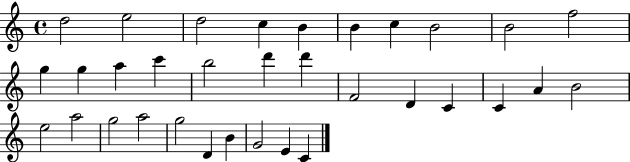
X:1
T:
M:C
L:1/8
K:C
d4 e4 | d4 c2 B2 | B2 c2 B4 | B4 f4 |
g2 g2 a2 c'2 | b4 d'2 d'2 | F4 D2 C2 | C2 A2 B4 |
e4 a4 | g4 a4 | g4 D2 B2 | G4 E2 C2 |]